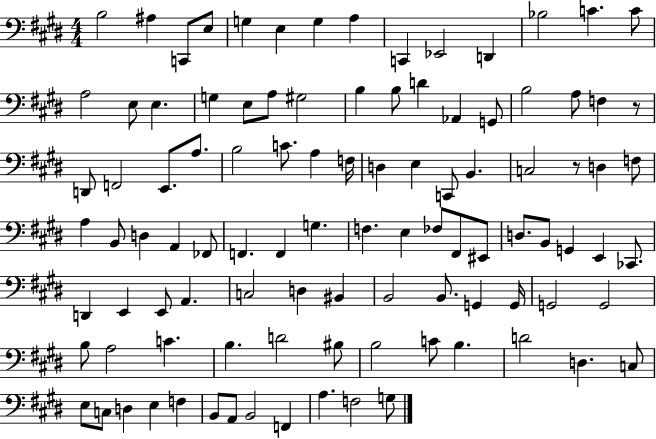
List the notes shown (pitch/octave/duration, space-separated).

B3/h A#3/q C2/e E3/e G3/q E3/q G3/q A3/q C2/q Eb2/h D2/q Bb3/h C4/q. C4/e A3/h E3/e E3/q. G3/q E3/e A3/e G#3/h B3/q B3/e D4/q Ab2/q G2/e B3/h A3/e F3/q R/e D2/e F2/h E2/e. A3/e. B3/h C4/e. A3/q F3/s D3/q E3/q C2/e B2/q. C3/h R/e D3/q F3/e A3/q B2/e D3/q A2/q Fb2/e F2/q. F2/q G3/q. F3/q. E3/q Fb3/e F#2/e E#2/e D3/e. B2/e G2/q E2/q Cb2/e. D2/q E2/q E2/e A2/q. C3/h D3/q B#2/q B2/h B2/e. G2/q G2/s G2/h G2/h B3/e A3/h C4/q. B3/q. D4/h B#3/e B3/h C4/e B3/q. D4/h D3/q. C3/e E3/e C3/e D3/q E3/q F3/q B2/e A2/e B2/h F2/q A3/q. F3/h G3/e